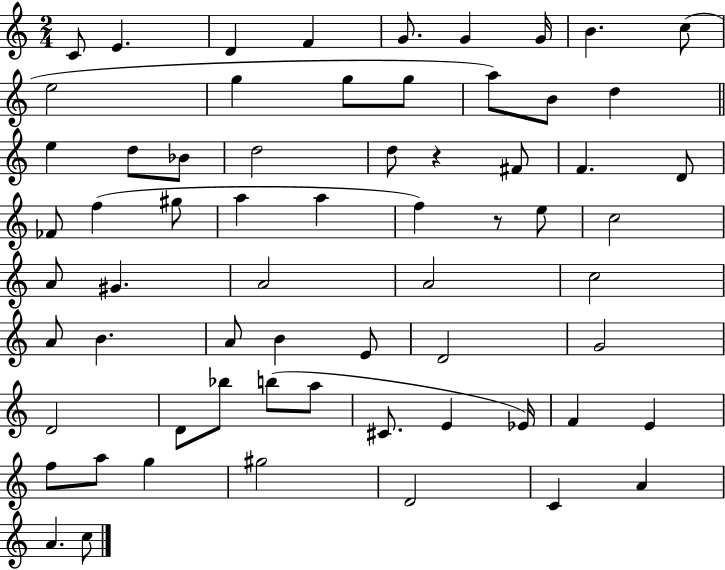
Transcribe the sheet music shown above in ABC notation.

X:1
T:
M:2/4
L:1/8
K:C
C E3 | D2 F2 | G3/2 G2 G/2 | B3 (c |
e4 | g2 g g | a) B d2 ||
K:Am
e2 d _B | d4 | d z2 ^F | F3 D |
_F (=f2 ^g | a2 a2 | f2) z e | c4 |
A ^G3 | A4 | A4 | c4 |
A B3 | A B2 E | D4 | G4 |
D4 | D _b (=b a | ^C3/2 E2 _E/2) | F2 E2 |
f a g2 | ^g4 | D4 | C2 A2 |
A3 c |]